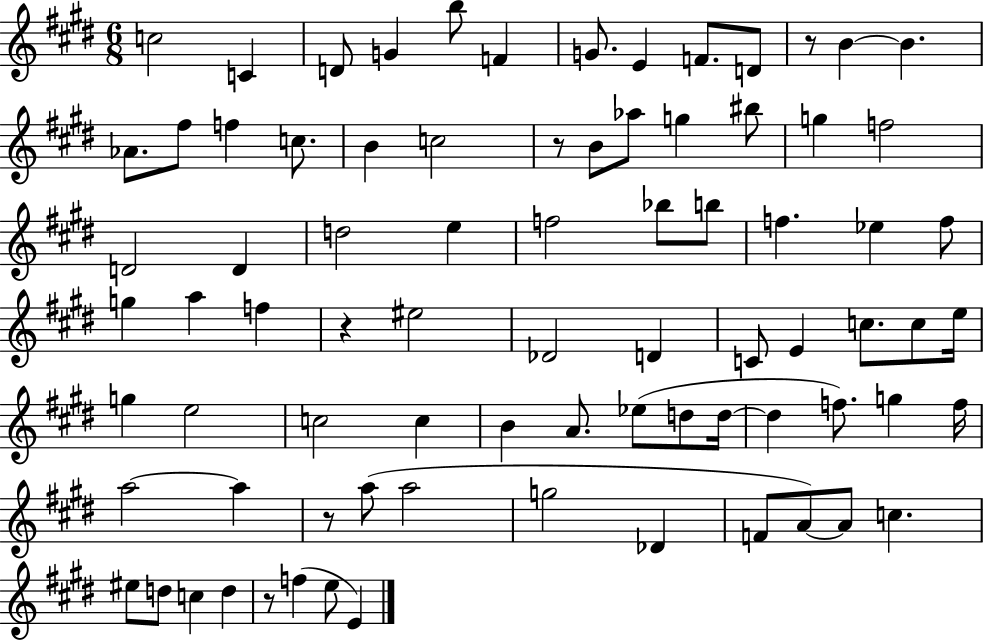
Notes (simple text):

C5/h C4/q D4/e G4/q B5/e F4/q G4/e. E4/q F4/e. D4/e R/e B4/q B4/q. Ab4/e. F#5/e F5/q C5/e. B4/q C5/h R/e B4/e Ab5/e G5/q B#5/e G5/q F5/h D4/h D4/q D5/h E5/q F5/h Bb5/e B5/e F5/q. Eb5/q F5/e G5/q A5/q F5/q R/q E#5/h Db4/h D4/q C4/e E4/q C5/e. C5/e E5/s G5/q E5/h C5/h C5/q B4/q A4/e. Eb5/e D5/e D5/s D5/q F5/e. G5/q F5/s A5/h A5/q R/e A5/e A5/h G5/h Db4/q F4/e A4/e A4/e C5/q. E#5/e D5/e C5/q D5/q R/e F5/q E5/e E4/q